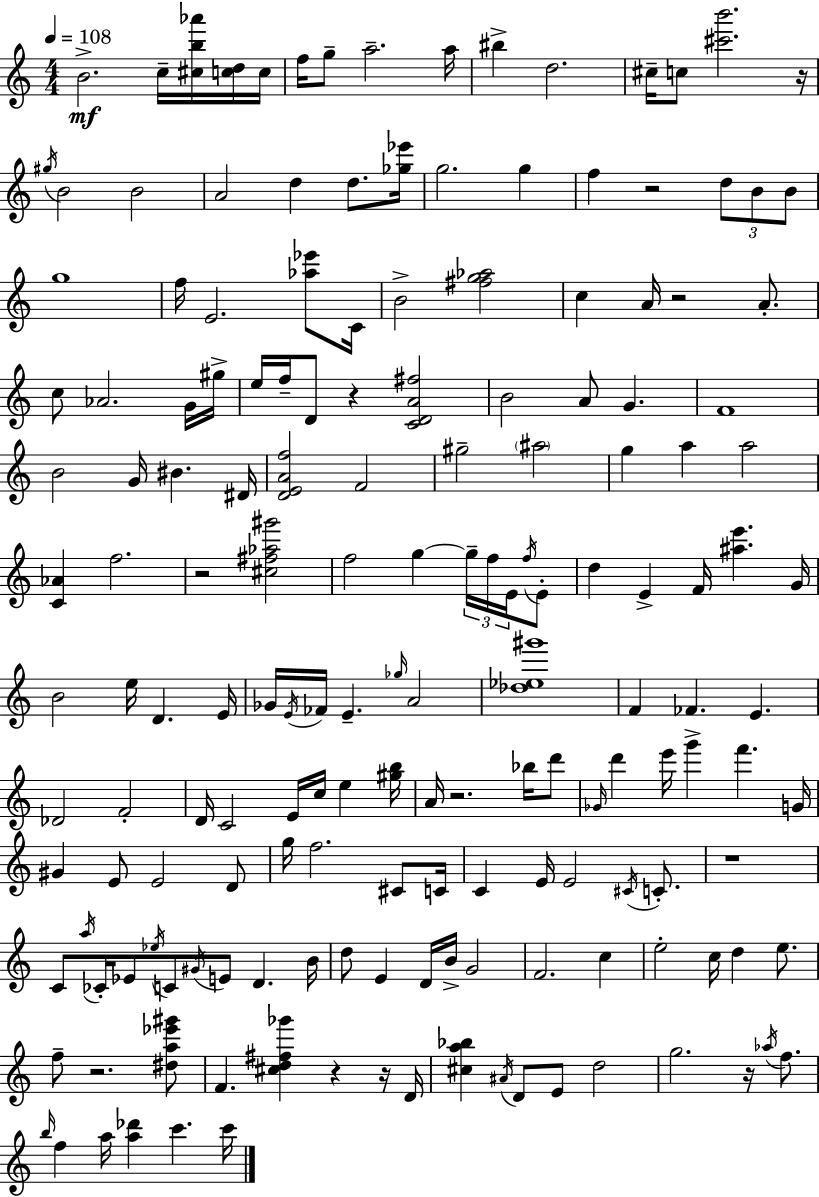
{
  \clef treble
  \numericTimeSignature
  \time 4/4
  \key c \major
  \tempo 4 = 108
  b'2.->\mf c''16-- <cis'' b'' aes'''>16 <c'' d''>16 c''16 | f''16 g''8-- a''2.-- a''16 | bis''4-> d''2. | cis''16-- c''8 <cis''' b'''>2. r16 | \break \acciaccatura { gis''16 } b'2 b'2 | a'2 d''4 d''8. <ges'' ees'''>16 | g''2. g''4 | f''4 r2 \tuplet 3/2 { d''8 b'8 b'8 } | \break g''1 | f''16 e'2. <aes'' ees'''>8 c'16 | b'2-> <fis'' g'' aes''>2 | c''4 a'16 r2 a'8.-. | \break c''8 aes'2. g'16 gis''16-> | e''16 f''16-- d'8 r4 <c' d' a' fis''>2 | b'2 a'8 g'4. | f'1 | \break b'2 g'16 bis'4. dis'16 | <d' e' a' f''>2 f'2 | gis''2-- \parenthesize ais''2 | g''4 a''4 a''2 | \break <c' aes'>4 f''2. | r2 <cis'' fis'' aes'' gis'''>2 | f''2 g''4~ \tuplet 3/2 { g''16-- f''16 e'16 } \acciaccatura { f''16 } e'8-. | d''4 e'4-> f'16 <ais'' e'''>4. g'16 | \break b'2 e''16 d'4. e'16 | ges'16 \acciaccatura { e'16 } fes'16 e'4.-- \grace { ges''16 } a'2 | <des'' ees'' gis'''>1 | f'4 fes'4. e'4. | \break des'2 f'2-. | d'16 c'2 e'16 c''16 e''4 <gis'' b''>16 | a'16 r2. bes''16 d'''8 | \grace { ges'16 } d'''4 e'''16 g'''4-> f'''4. g'16 | \break gis'4 e'8 e'2 d'8 | g''16 f''2. cis'8 c'16 | c'4 e'16 e'2 \acciaccatura { cis'16 } c'8.-. | r1 | \break c'8 \acciaccatura { a''16 } ces'16-. ees'8 \acciaccatura { ees''16 } c'8 \acciaccatura { gis'16 } e'8 d'4. b'16 | d''8 e'4 d'16 b'16-> g'2 | f'2. c''4 | e''2-. c''16 d''4 e''8. | \break f''8-- r2. <dis'' a'' ees''' gis'''>8 | f'4. <cis'' d'' fis'' ges'''>4 r4 r16 d'16 | <cis'' a'' bes''>4 \acciaccatura { ais'16 } d'8 e'8 d''2 | g''2. r16 \acciaccatura { aes''16 } f''8. | \break \grace { b''16 } f''4 a''16 <a'' des'''>4 c'''4. c'''16 | \bar "|."
}